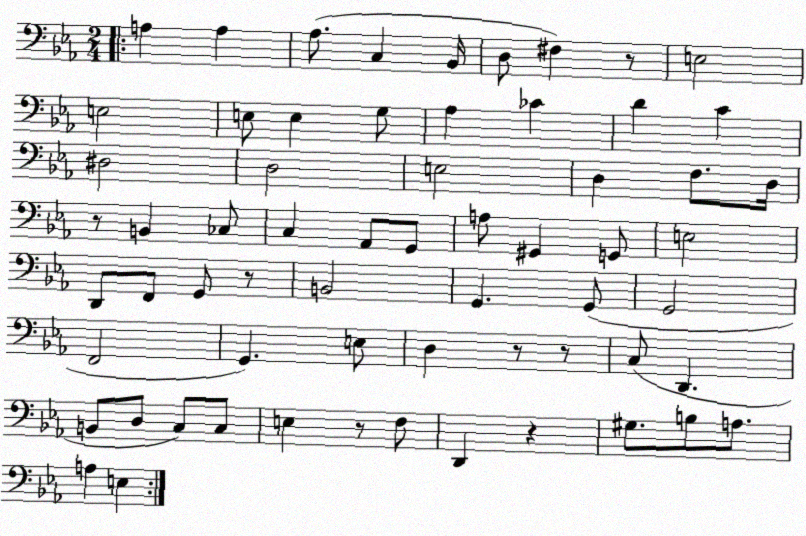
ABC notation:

X:1
T:
M:2/4
L:1/8
K:Eb clef=bass
|: =A,2 =A,2 | (A,3/2 C,2 B,,/2 | D, ^F,2) z | =E,4 |
=E,4 | =E, =E,2 G, | A,2 _C2 | D2 C2 |
^D,4 | D,4 | =E,4 | D,2 F,3/2 D,/2 |
z =B,,2 _C, | C,2 A,, G,, | =A, ^G,,2 =G,, | =E,4 |
D,, F,, G,, z | =B,,4 | G,,3 (G,, | G,,4 |
F,,4 | G,,3) =E, | D,2 z z | (C, D,,3 |
=B,, D, C,) C, | =E,2 z F, | D,,2 z2 | ^G,3/2 =B, =A,3/2 |
=A,2 =E,2 :|